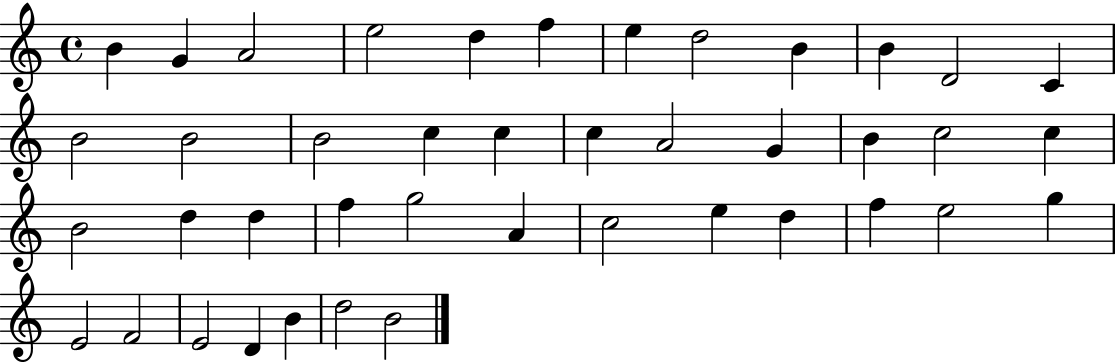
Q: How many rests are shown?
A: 0